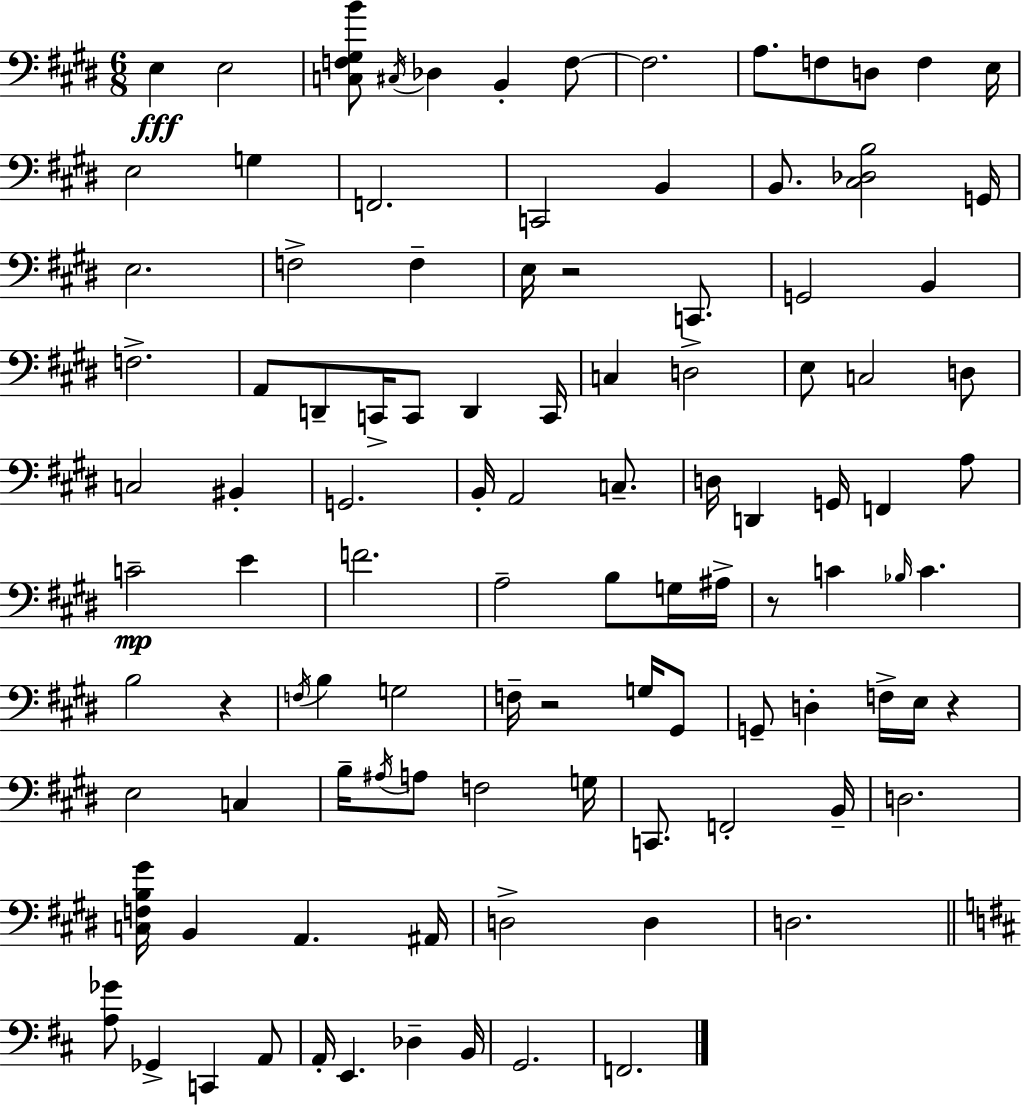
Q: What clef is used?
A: bass